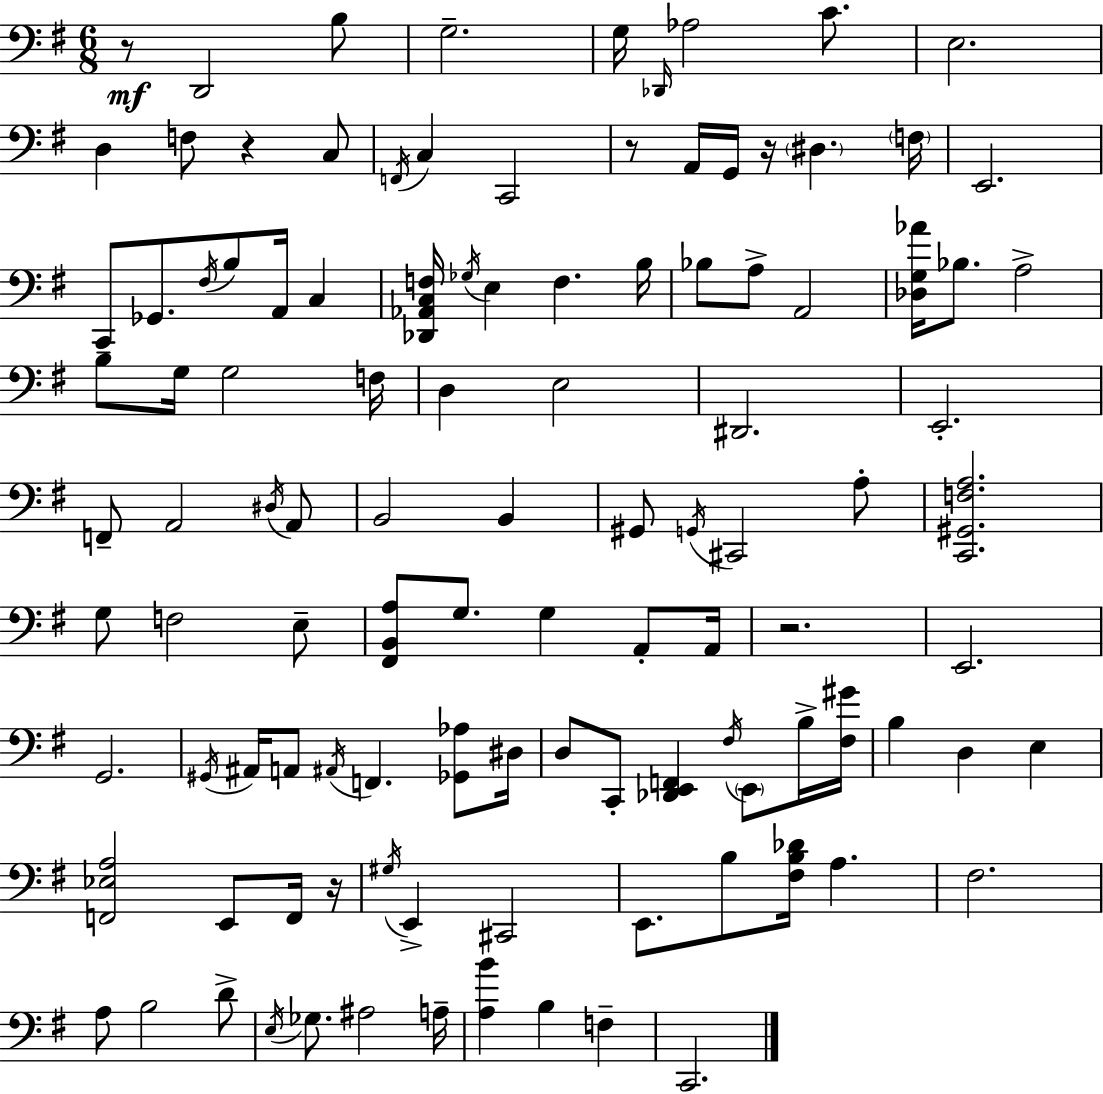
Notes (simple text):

R/e D2/h B3/e G3/h. G3/s {Db2/s} Ab3/h C4/e. E3/h. D3/q F3/e R/q C3/e {F2/s} C3/q C2/h R/e A2/s G2/s R/s D#3/q. F3/s E2/h. C2/e Gb2/e. {F#3/s} B3/e A2/s C3/q [Db2,Ab2,C3,F3]/s {Gb3/s} E3/q F3/q. B3/s Bb3/e A3/e A2/h [Db3,G3,Ab4]/s Bb3/e. A3/h B3/e G3/s G3/h F3/s D3/q E3/h D#2/h. E2/h. F2/e A2/h {D#3/s} A2/e B2/h B2/q G#2/e {G2/s} C#2/h A3/e [C2,G#2,F3,A3]/h. G3/e F3/h E3/e [F#2,B2,A3]/e G3/e. G3/q A2/e A2/s R/h. E2/h. G2/h. {G#2/s} A#2/s A2/e {A#2/s} F2/q. [Gb2,Ab3]/e D#3/s D3/e C2/e [Db2,E2,F2]/q {F#3/s} E2/e B3/s [F#3,G#4]/s B3/q D3/q E3/q [F2,Eb3,A3]/h E2/e F2/s R/s {G#3/s} E2/q C#2/h E2/e. B3/e [F#3,B3,Db4]/s A3/q. F#3/h. A3/e B3/h D4/e {E3/s} Gb3/e. A#3/h A3/s [A3,B4]/q B3/q F3/q C2/h.